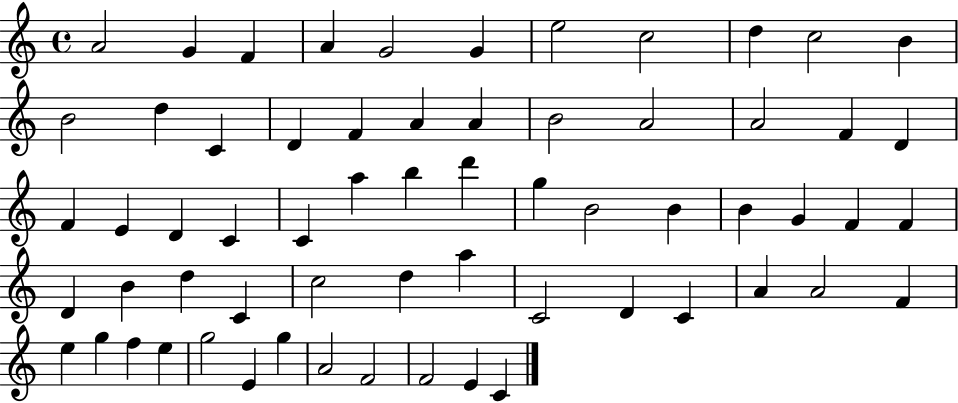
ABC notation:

X:1
T:
M:C
L:1/8
K:C
A4 G2 F2 | A2 G4 G2 | e4 c4 | d2 c4 B2 |
B4 d2 C2 | D2 F2 A2 A2 | B4 A4 | A4 F2 D2 |
F2 E2 D2 C2 | C2 a2 b2 d'2 | g2 B4 B2 | B2 G2 F2 F2 |
D2 B2 d2 C2 | c4 d2 a2 | C4 D2 C2 | A2 A4 F2 |
e2 g2 f2 e2 | g4 E2 g2 | A4 F4 | F4 E2 C2 |]